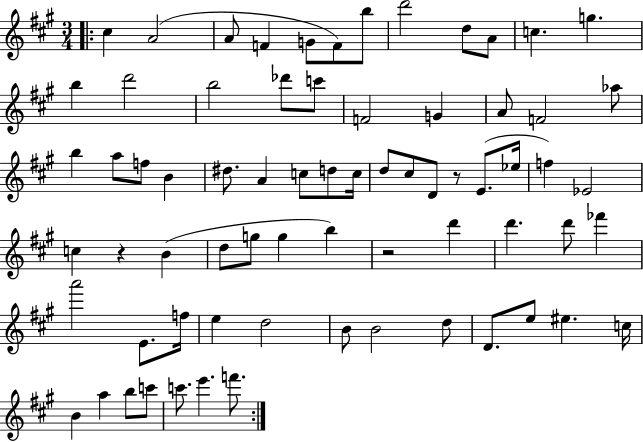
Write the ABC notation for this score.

X:1
T:
M:3/4
L:1/8
K:A
|: c2 (A4 | A =F2 =G =F) b | d'4 d A | =c3 =g3 |
b2 d'4 | b4 _d' =c' | =F4 =G2 | A =F4 _a |
b2 a =f B2 | ^d3/2 A2 =c =d =c/2 | d c D z (E3/2 _e/2 | =f2) _E4 |
=c2 z2 (B2 | d =g =g2 b2) | z4 d'2 | d'3 d' _f'2 |
a'4 E3/2 =f/2 | e2 d4 | B B4 d | D3/2 e ^e3 =c/2 |
B2 a2 b =c' | =c'3/2 e'3 =f'3/2 :|